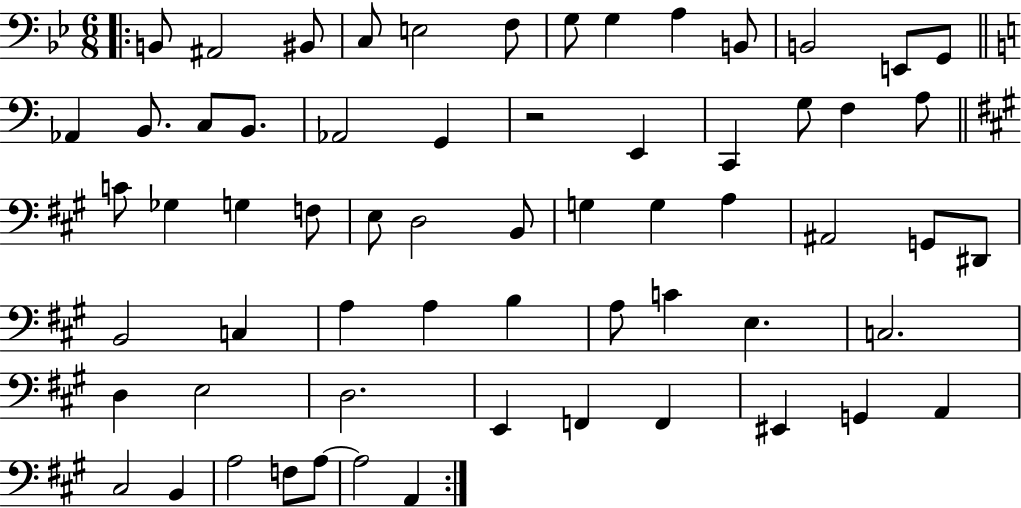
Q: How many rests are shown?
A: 1